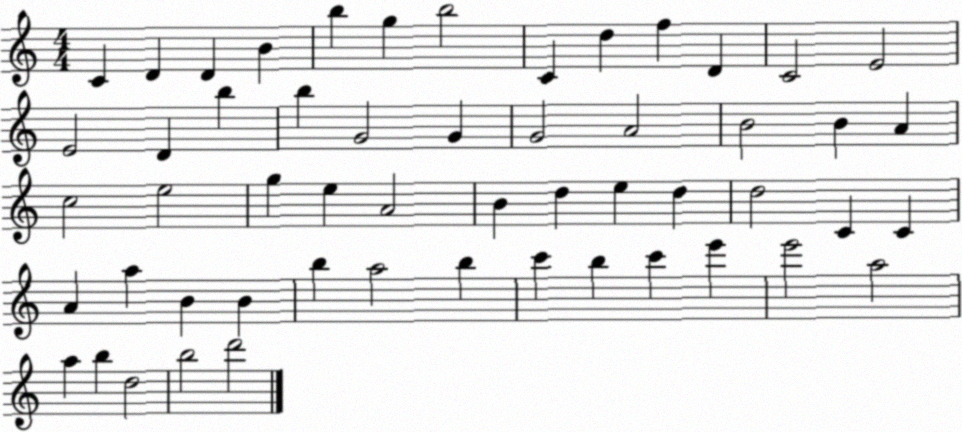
X:1
T:
M:4/4
L:1/8
K:C
C2 D2 D2 B2 | b2 g2 b4 | C2 d2 f2 D2 | C4 E4 |
E4 D2 b2 | b2 G4 G2 | G4 A4 | B4 B2 A2 |
c4 e4 | g2 e2 A4 | B2 d2 e2 d2 | d4 C2 C2 |
A2 a2 B2 B2 | b2 a4 b2 | c'2 b2 c'2 e'2 | e'4 a4 |
a2 b2 d4 | b4 d'4 |]